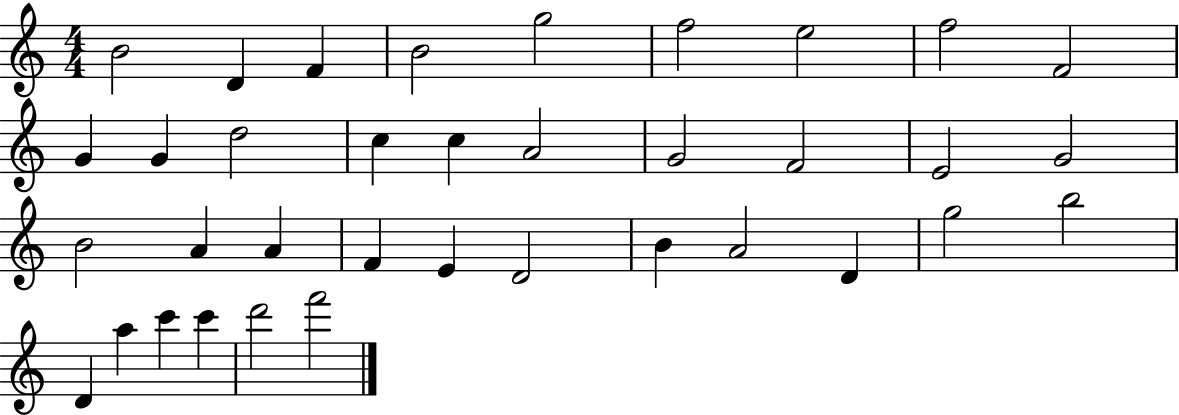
B4/h D4/q F4/q B4/h G5/h F5/h E5/h F5/h F4/h G4/q G4/q D5/h C5/q C5/q A4/h G4/h F4/h E4/h G4/h B4/h A4/q A4/q F4/q E4/q D4/h B4/q A4/h D4/q G5/h B5/h D4/q A5/q C6/q C6/q D6/h F6/h